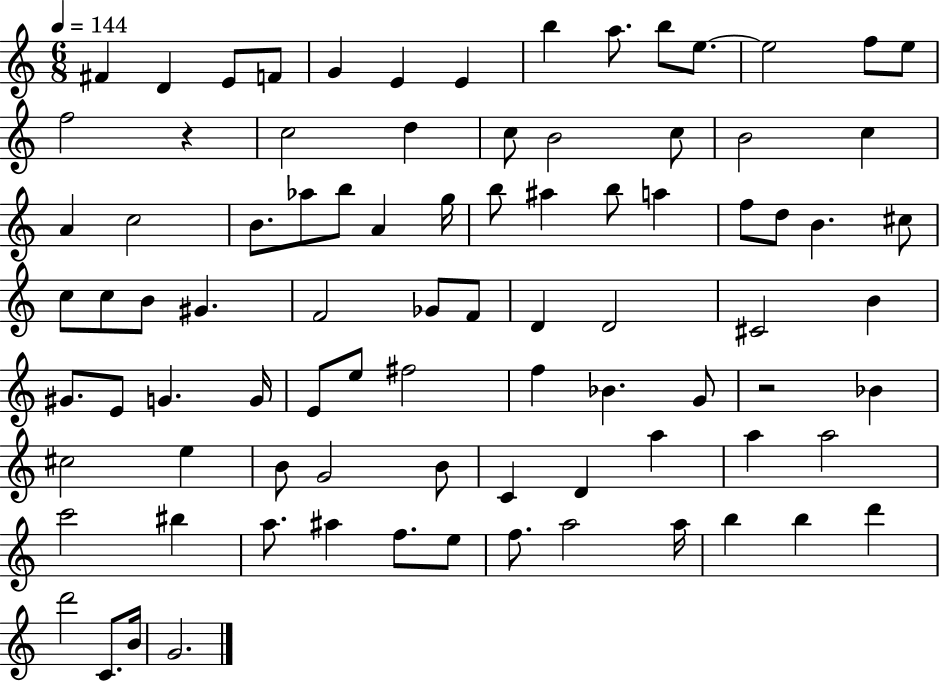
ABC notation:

X:1
T:
M:6/8
L:1/8
Q:1/4=144
K:C
^F2 D2 E =F | G2 E2 E2 | b2 a3/2 b e3/2- | e4 f e |
f4 z2 | c4 d2 | c B4 c | B4 c2 |
A2 c4 | B3/2 _a b =A2 g/2 | b ^a2 b =a2 | f d B3 ^c |
c c B ^G3 | F4 _G F | D2 D4 | ^C4 B2 |
^G3/2 E =G3 =G/2 | E e ^f4 | f2 _B3 G | z4 _B2 |
^c4 e2 | B G4 B | C2 D2 a2 | a2 a4 |
c'4 ^b2 | a3/2 ^a2 f3/2 e | f3/2 a4 a/2 | b2 b2 d'2 |
d'4 C3/2 B/2 | G6 |]